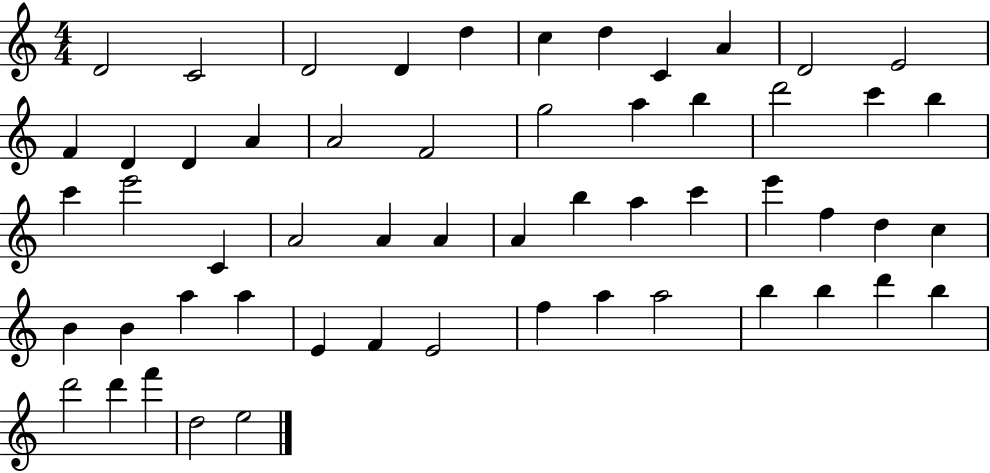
{
  \clef treble
  \numericTimeSignature
  \time 4/4
  \key c \major
  d'2 c'2 | d'2 d'4 d''4 | c''4 d''4 c'4 a'4 | d'2 e'2 | \break f'4 d'4 d'4 a'4 | a'2 f'2 | g''2 a''4 b''4 | d'''2 c'''4 b''4 | \break c'''4 e'''2 c'4 | a'2 a'4 a'4 | a'4 b''4 a''4 c'''4 | e'''4 f''4 d''4 c''4 | \break b'4 b'4 a''4 a''4 | e'4 f'4 e'2 | f''4 a''4 a''2 | b''4 b''4 d'''4 b''4 | \break d'''2 d'''4 f'''4 | d''2 e''2 | \bar "|."
}